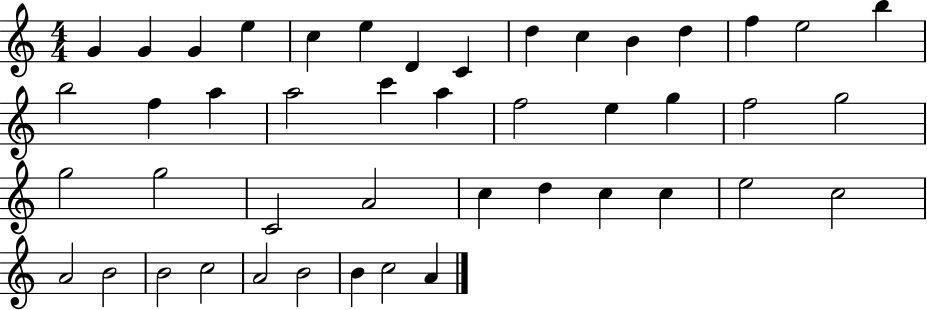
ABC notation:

X:1
T:
M:4/4
L:1/8
K:C
G2 G2 G2 e2 | c2 e2 D2 C2 | d2 c2 B2 d2 | f2 e4 b2 |
b4 f2 a2 | a4 c'2 a2 | f4 e2 g2 | f4 g4 |
g4 g4 | C4 A4 | c2 d2 c2 c2 | e4 c4 |
A4 B4 | B4 c4 | A4 B4 | B2 c4 A2 |]